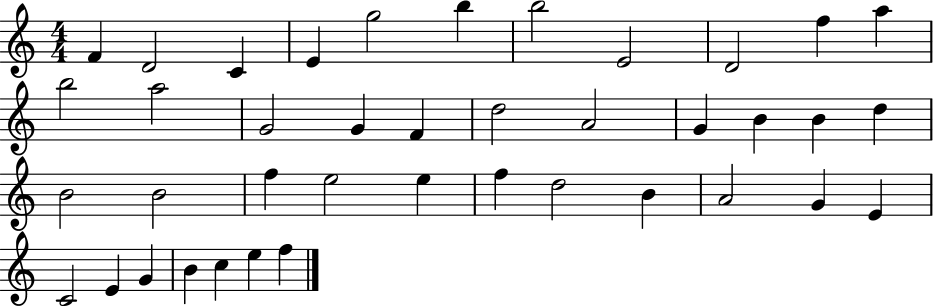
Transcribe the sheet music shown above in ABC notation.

X:1
T:
M:4/4
L:1/8
K:C
F2 D4 C2 | E2 g4 b2 | b4 E4 | D4 f2 a2 |
b4 a4 | G4 G2 F2 | d4 A4 | G2 B2 B2 d2 |
B4 B4 | f2 e4 e2 | f2 d4 B2 | A4 G2 E2 |
C4 E2 G2 | B2 c2 e2 f2 |]